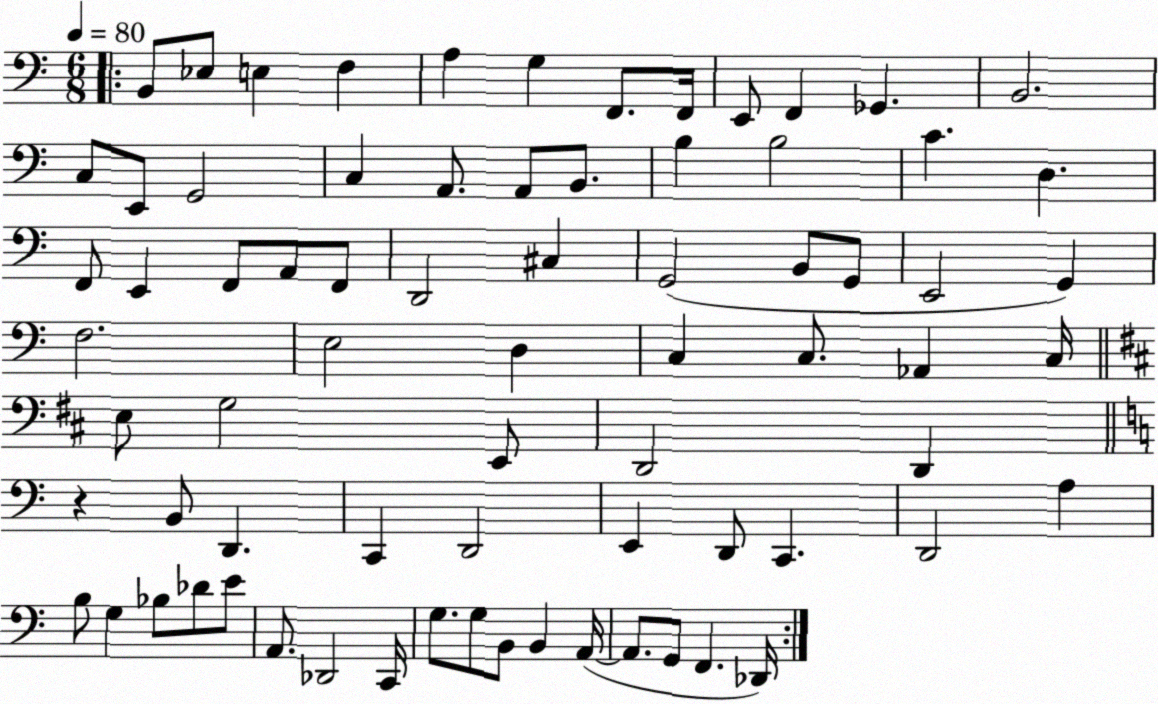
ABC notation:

X:1
T:
M:6/8
L:1/8
Q:1/4=80
K:C clef=bass
|: B,, _E, =E,2 F,2 | A,2 G,2 F,,3/2 F,,/2 | E,, F,,2 _G,,3 | B,,6 |
C, E,, G,,4 | C,2 A,,3/2 A,, B,,3/2 | B,2 B,4 | C3 D,3 |
F,, E,,2 F,, A,, F,, | D,,4 ^C,2 | (G,,4 B,, G,, | E,,4 G,,2) |
F,6 | E,4 D,2 | C,2 C,3/2 _A,,2 C,/2 ||
K:Bm clef=bass
E, G,4 E,, | D,,4 D,,2 ||
K:C clef=bass
z2 B,, D,,3 | C,,2 D,,4 | E,,2 D,, C,,3 | D,,4 A,2 |
B, G,2 _B, _D E | A,,3/2 _D,,4 C,,/2 | G,3/2 G, B,, B,,2 (A,,/2- | A,,3/2 G,, F,,3 _D,,/2) :|